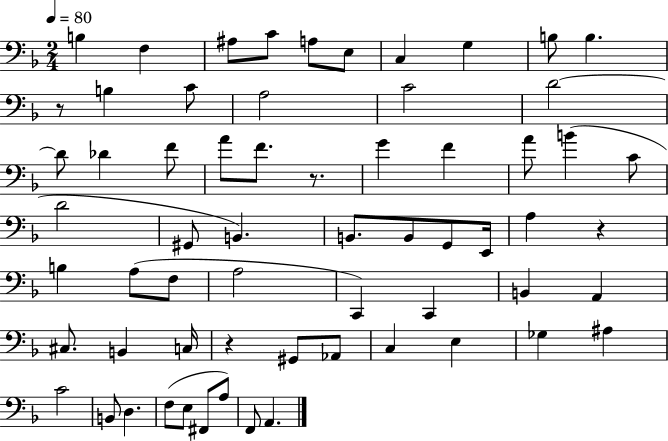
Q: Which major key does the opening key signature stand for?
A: F major